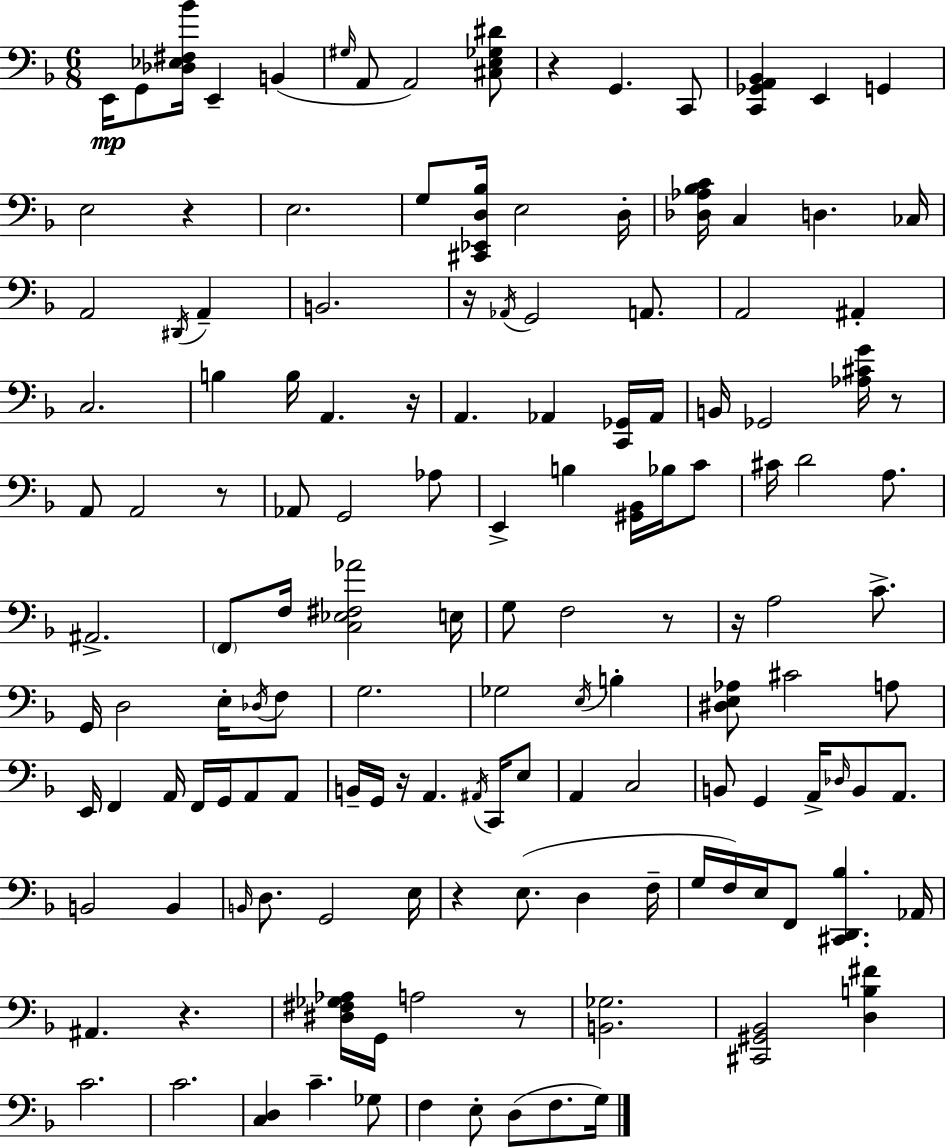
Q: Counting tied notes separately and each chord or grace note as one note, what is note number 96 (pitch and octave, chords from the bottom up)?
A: A2